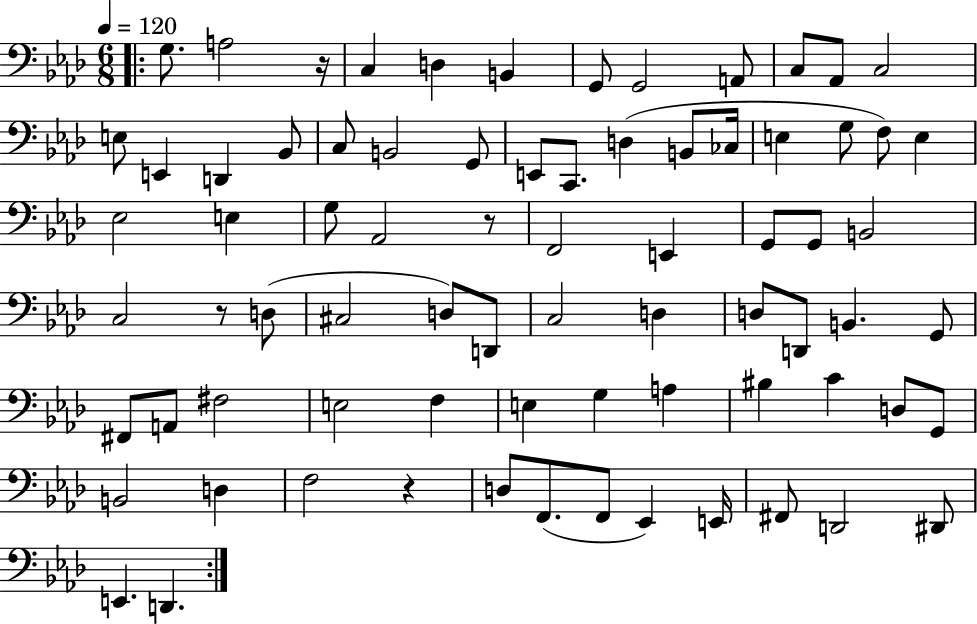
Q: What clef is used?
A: bass